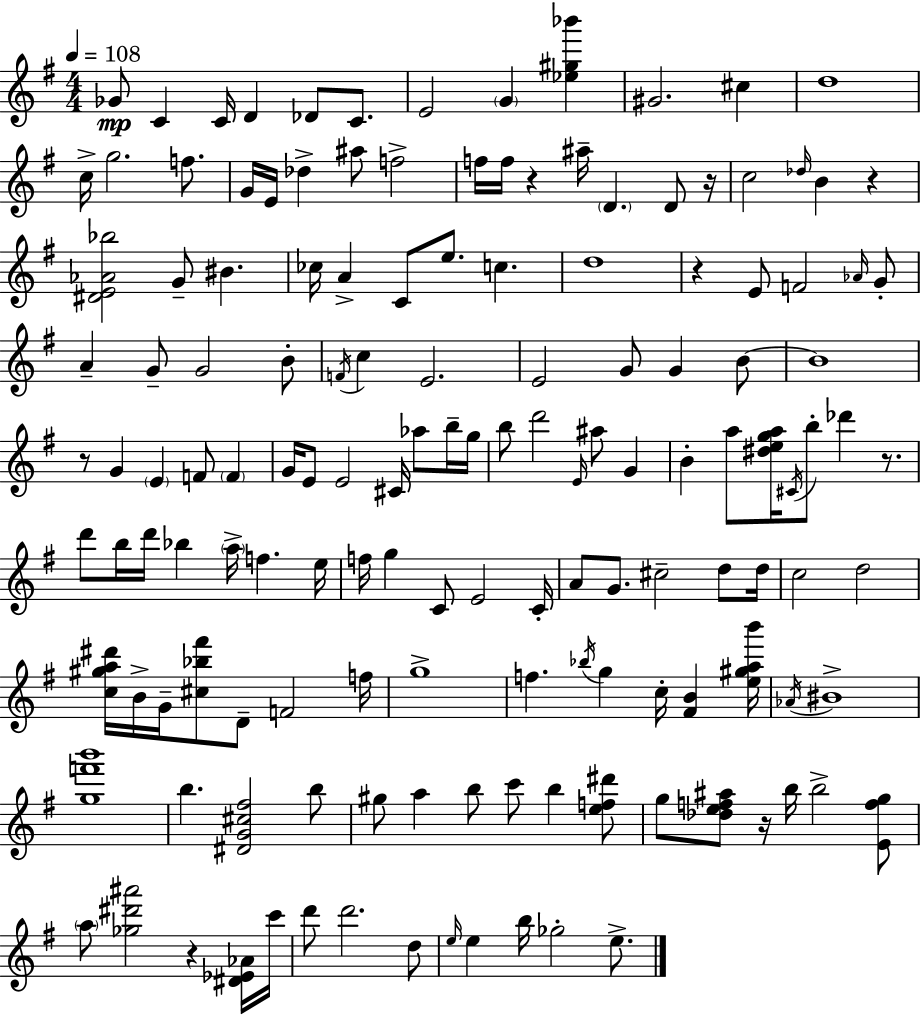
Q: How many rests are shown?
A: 8